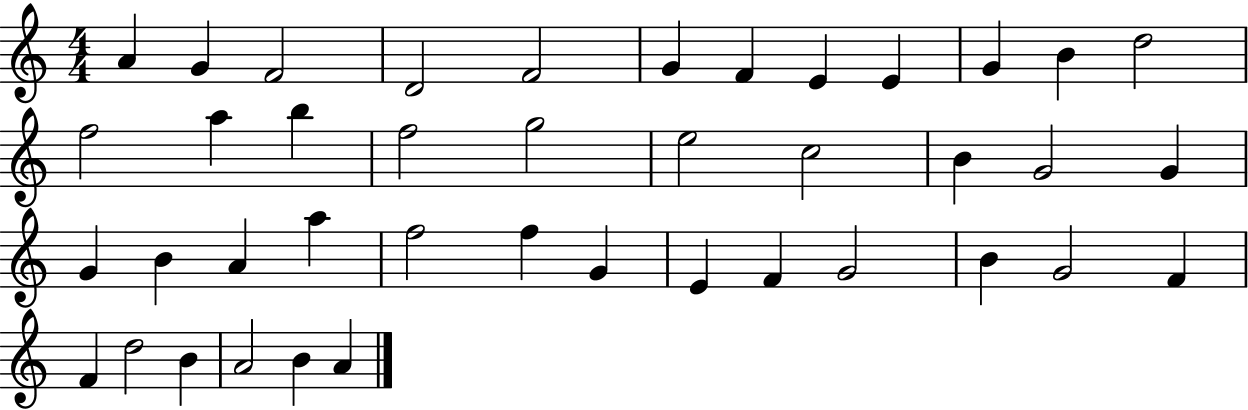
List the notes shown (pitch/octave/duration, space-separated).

A4/q G4/q F4/h D4/h F4/h G4/q F4/q E4/q E4/q G4/q B4/q D5/h F5/h A5/q B5/q F5/h G5/h E5/h C5/h B4/q G4/h G4/q G4/q B4/q A4/q A5/q F5/h F5/q G4/q E4/q F4/q G4/h B4/q G4/h F4/q F4/q D5/h B4/q A4/h B4/q A4/q